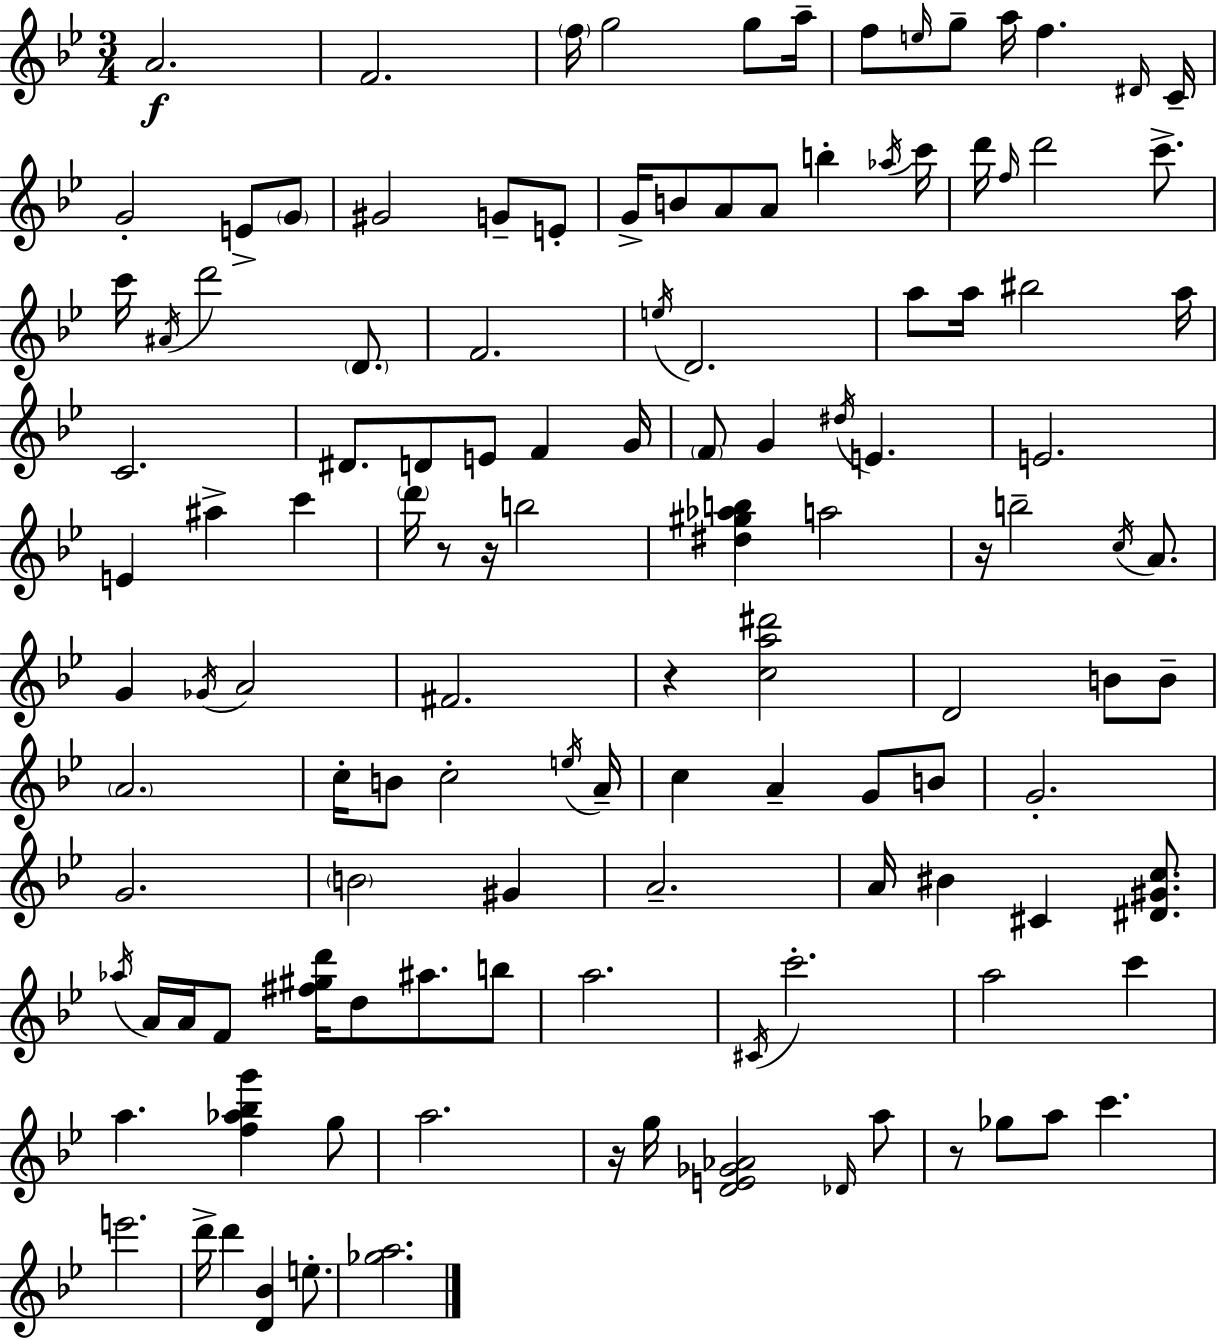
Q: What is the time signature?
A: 3/4